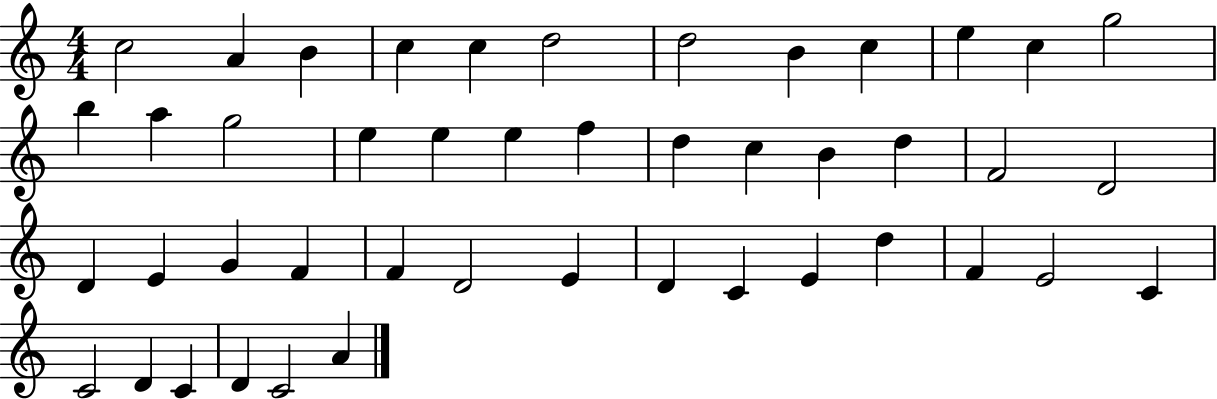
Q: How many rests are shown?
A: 0